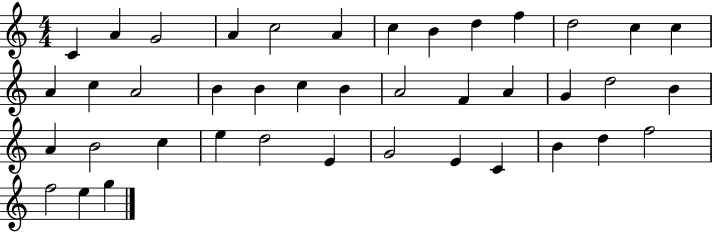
{
  \clef treble
  \numericTimeSignature
  \time 4/4
  \key c \major
  c'4 a'4 g'2 | a'4 c''2 a'4 | c''4 b'4 d''4 f''4 | d''2 c''4 c''4 | \break a'4 c''4 a'2 | b'4 b'4 c''4 b'4 | a'2 f'4 a'4 | g'4 d''2 b'4 | \break a'4 b'2 c''4 | e''4 d''2 e'4 | g'2 e'4 c'4 | b'4 d''4 f''2 | \break f''2 e''4 g''4 | \bar "|."
}